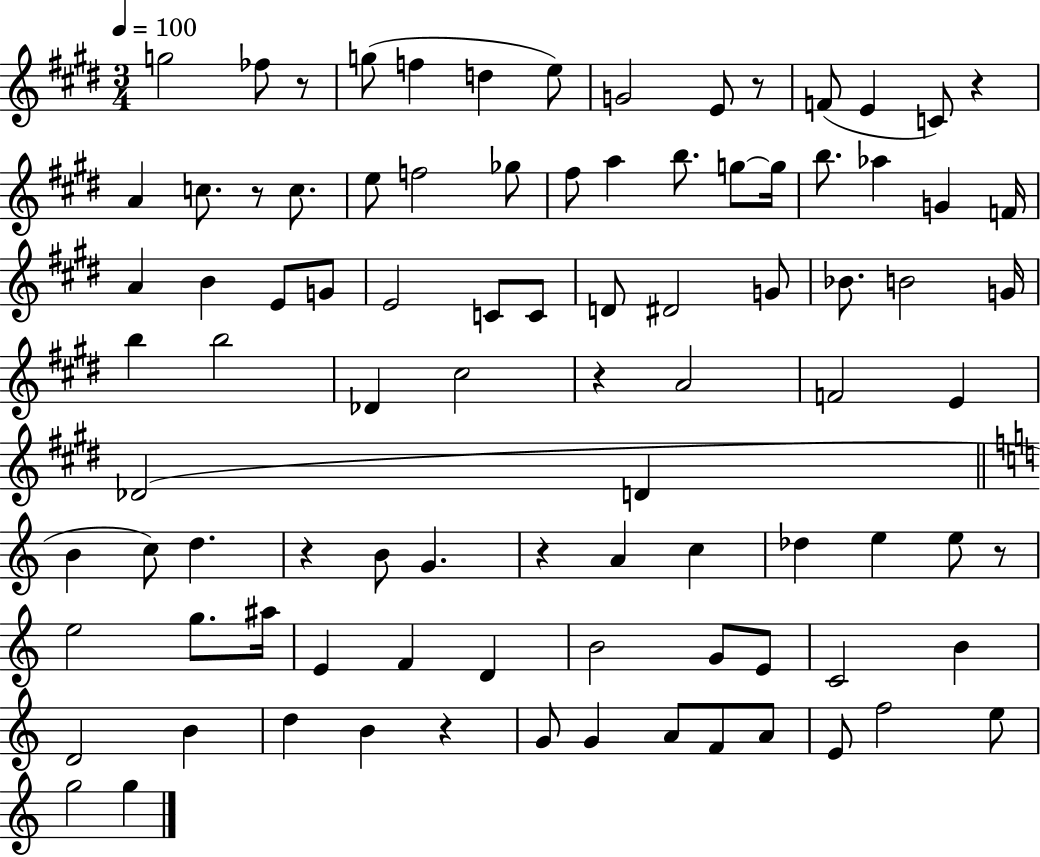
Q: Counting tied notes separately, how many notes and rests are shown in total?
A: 92